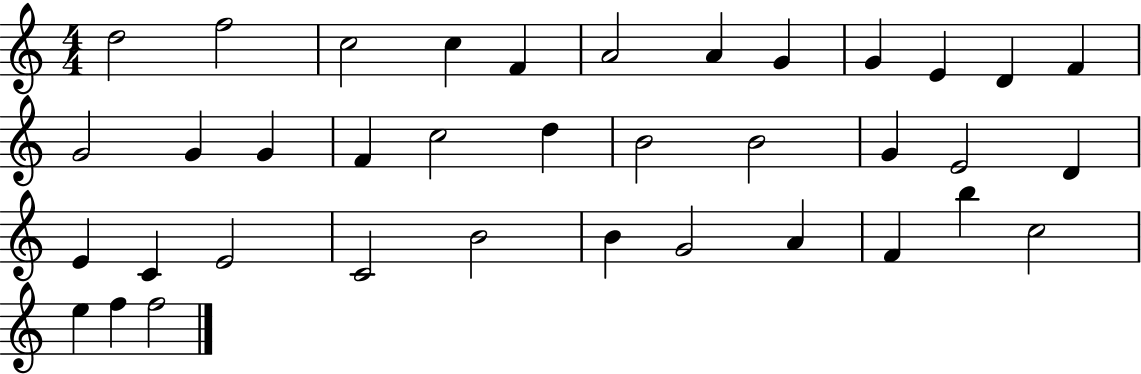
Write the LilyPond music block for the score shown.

{
  \clef treble
  \numericTimeSignature
  \time 4/4
  \key c \major
  d''2 f''2 | c''2 c''4 f'4 | a'2 a'4 g'4 | g'4 e'4 d'4 f'4 | \break g'2 g'4 g'4 | f'4 c''2 d''4 | b'2 b'2 | g'4 e'2 d'4 | \break e'4 c'4 e'2 | c'2 b'2 | b'4 g'2 a'4 | f'4 b''4 c''2 | \break e''4 f''4 f''2 | \bar "|."
}